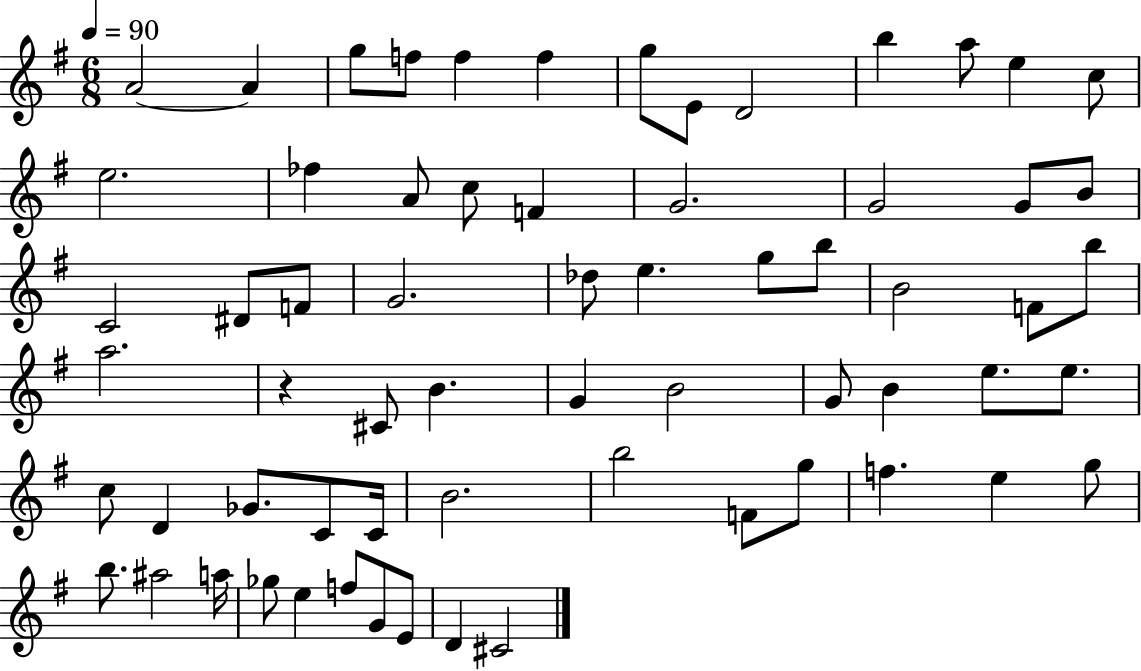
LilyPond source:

{
  \clef treble
  \numericTimeSignature
  \time 6/8
  \key g \major
  \tempo 4 = 90
  a'2~ a'4 | g''8 f''8 f''4 f''4 | g''8 e'8 d'2 | b''4 a''8 e''4 c''8 | \break e''2. | fes''4 a'8 c''8 f'4 | g'2. | g'2 g'8 b'8 | \break c'2 dis'8 f'8 | g'2. | des''8 e''4. g''8 b''8 | b'2 f'8 b''8 | \break a''2. | r4 cis'8 b'4. | g'4 b'2 | g'8 b'4 e''8. e''8. | \break c''8 d'4 ges'8. c'8 c'16 | b'2. | b''2 f'8 g''8 | f''4. e''4 g''8 | \break b''8. ais''2 a''16 | ges''8 e''4 f''8 g'8 e'8 | d'4 cis'2 | \bar "|."
}